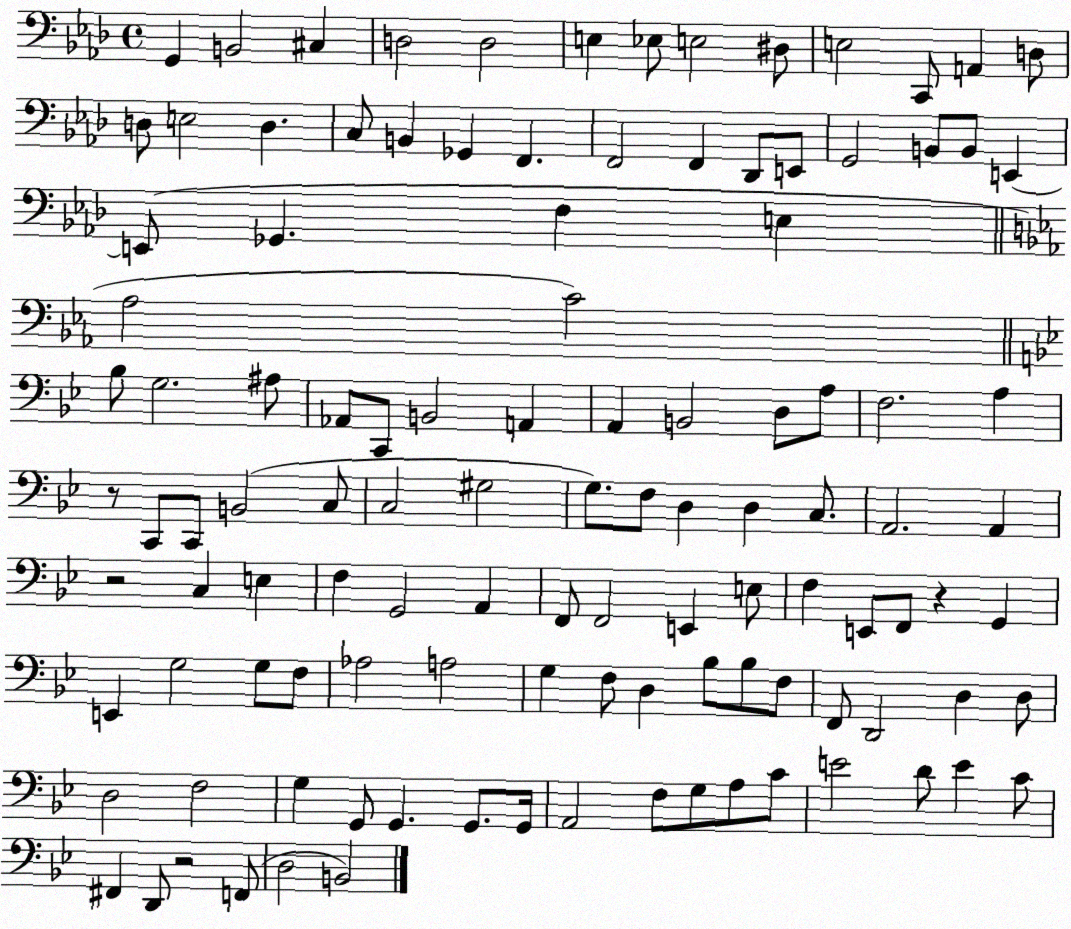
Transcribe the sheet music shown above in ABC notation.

X:1
T:
M:C
L:1/8
K:Ab clef=bass
G,,2 =B,,4 ^C,2 | =D,4 =D,4 | =E,2 _E, =E,4 ^D, | =E,4 C,, =A,,2 =D, |
=D, =E,4 =D,3 | C, =B,,2 _G,,2 F,,3 | F,,4 F,,2 D,, =E,, | G,,4 =B,, =B,, =E,,2- |
(=E,, _G,,3 F,2 =E,2 ||
K:Eb clef=bass
A,4 C4) ||
K:Bb clef=bass
B, G,6 ^A, | _A,, C,, =B,,4 =A,,2 | A,,2 =B,,4 D, A, | F,6 A,2 |
z C,, C,, (=B,,4 C, | C,4 ^G,4 | G,3/2) F, D,2 D,2 C,3/2 | A,,6 A,,2 |
z4 C,2 =E,2 | F,2 G,,4 A,,2 | F,, F,,4 =E,,2 =E, | F,2 =E,, F,, z2 G,,2 |
=E,,2 G,4 G, F, | _A,4 =A,4 | G,2 F, D,2 B, B, F, | F,, D,,4 D,2 D, |
D,4 F,4 | G,2 G,, G,,3 G,,3/2 G,,/2 | A,,4 F, G, A, C | =E4 D =E2 C |
^F,,2 D,, z4 (=F,, | D,4 =B,,4) |]